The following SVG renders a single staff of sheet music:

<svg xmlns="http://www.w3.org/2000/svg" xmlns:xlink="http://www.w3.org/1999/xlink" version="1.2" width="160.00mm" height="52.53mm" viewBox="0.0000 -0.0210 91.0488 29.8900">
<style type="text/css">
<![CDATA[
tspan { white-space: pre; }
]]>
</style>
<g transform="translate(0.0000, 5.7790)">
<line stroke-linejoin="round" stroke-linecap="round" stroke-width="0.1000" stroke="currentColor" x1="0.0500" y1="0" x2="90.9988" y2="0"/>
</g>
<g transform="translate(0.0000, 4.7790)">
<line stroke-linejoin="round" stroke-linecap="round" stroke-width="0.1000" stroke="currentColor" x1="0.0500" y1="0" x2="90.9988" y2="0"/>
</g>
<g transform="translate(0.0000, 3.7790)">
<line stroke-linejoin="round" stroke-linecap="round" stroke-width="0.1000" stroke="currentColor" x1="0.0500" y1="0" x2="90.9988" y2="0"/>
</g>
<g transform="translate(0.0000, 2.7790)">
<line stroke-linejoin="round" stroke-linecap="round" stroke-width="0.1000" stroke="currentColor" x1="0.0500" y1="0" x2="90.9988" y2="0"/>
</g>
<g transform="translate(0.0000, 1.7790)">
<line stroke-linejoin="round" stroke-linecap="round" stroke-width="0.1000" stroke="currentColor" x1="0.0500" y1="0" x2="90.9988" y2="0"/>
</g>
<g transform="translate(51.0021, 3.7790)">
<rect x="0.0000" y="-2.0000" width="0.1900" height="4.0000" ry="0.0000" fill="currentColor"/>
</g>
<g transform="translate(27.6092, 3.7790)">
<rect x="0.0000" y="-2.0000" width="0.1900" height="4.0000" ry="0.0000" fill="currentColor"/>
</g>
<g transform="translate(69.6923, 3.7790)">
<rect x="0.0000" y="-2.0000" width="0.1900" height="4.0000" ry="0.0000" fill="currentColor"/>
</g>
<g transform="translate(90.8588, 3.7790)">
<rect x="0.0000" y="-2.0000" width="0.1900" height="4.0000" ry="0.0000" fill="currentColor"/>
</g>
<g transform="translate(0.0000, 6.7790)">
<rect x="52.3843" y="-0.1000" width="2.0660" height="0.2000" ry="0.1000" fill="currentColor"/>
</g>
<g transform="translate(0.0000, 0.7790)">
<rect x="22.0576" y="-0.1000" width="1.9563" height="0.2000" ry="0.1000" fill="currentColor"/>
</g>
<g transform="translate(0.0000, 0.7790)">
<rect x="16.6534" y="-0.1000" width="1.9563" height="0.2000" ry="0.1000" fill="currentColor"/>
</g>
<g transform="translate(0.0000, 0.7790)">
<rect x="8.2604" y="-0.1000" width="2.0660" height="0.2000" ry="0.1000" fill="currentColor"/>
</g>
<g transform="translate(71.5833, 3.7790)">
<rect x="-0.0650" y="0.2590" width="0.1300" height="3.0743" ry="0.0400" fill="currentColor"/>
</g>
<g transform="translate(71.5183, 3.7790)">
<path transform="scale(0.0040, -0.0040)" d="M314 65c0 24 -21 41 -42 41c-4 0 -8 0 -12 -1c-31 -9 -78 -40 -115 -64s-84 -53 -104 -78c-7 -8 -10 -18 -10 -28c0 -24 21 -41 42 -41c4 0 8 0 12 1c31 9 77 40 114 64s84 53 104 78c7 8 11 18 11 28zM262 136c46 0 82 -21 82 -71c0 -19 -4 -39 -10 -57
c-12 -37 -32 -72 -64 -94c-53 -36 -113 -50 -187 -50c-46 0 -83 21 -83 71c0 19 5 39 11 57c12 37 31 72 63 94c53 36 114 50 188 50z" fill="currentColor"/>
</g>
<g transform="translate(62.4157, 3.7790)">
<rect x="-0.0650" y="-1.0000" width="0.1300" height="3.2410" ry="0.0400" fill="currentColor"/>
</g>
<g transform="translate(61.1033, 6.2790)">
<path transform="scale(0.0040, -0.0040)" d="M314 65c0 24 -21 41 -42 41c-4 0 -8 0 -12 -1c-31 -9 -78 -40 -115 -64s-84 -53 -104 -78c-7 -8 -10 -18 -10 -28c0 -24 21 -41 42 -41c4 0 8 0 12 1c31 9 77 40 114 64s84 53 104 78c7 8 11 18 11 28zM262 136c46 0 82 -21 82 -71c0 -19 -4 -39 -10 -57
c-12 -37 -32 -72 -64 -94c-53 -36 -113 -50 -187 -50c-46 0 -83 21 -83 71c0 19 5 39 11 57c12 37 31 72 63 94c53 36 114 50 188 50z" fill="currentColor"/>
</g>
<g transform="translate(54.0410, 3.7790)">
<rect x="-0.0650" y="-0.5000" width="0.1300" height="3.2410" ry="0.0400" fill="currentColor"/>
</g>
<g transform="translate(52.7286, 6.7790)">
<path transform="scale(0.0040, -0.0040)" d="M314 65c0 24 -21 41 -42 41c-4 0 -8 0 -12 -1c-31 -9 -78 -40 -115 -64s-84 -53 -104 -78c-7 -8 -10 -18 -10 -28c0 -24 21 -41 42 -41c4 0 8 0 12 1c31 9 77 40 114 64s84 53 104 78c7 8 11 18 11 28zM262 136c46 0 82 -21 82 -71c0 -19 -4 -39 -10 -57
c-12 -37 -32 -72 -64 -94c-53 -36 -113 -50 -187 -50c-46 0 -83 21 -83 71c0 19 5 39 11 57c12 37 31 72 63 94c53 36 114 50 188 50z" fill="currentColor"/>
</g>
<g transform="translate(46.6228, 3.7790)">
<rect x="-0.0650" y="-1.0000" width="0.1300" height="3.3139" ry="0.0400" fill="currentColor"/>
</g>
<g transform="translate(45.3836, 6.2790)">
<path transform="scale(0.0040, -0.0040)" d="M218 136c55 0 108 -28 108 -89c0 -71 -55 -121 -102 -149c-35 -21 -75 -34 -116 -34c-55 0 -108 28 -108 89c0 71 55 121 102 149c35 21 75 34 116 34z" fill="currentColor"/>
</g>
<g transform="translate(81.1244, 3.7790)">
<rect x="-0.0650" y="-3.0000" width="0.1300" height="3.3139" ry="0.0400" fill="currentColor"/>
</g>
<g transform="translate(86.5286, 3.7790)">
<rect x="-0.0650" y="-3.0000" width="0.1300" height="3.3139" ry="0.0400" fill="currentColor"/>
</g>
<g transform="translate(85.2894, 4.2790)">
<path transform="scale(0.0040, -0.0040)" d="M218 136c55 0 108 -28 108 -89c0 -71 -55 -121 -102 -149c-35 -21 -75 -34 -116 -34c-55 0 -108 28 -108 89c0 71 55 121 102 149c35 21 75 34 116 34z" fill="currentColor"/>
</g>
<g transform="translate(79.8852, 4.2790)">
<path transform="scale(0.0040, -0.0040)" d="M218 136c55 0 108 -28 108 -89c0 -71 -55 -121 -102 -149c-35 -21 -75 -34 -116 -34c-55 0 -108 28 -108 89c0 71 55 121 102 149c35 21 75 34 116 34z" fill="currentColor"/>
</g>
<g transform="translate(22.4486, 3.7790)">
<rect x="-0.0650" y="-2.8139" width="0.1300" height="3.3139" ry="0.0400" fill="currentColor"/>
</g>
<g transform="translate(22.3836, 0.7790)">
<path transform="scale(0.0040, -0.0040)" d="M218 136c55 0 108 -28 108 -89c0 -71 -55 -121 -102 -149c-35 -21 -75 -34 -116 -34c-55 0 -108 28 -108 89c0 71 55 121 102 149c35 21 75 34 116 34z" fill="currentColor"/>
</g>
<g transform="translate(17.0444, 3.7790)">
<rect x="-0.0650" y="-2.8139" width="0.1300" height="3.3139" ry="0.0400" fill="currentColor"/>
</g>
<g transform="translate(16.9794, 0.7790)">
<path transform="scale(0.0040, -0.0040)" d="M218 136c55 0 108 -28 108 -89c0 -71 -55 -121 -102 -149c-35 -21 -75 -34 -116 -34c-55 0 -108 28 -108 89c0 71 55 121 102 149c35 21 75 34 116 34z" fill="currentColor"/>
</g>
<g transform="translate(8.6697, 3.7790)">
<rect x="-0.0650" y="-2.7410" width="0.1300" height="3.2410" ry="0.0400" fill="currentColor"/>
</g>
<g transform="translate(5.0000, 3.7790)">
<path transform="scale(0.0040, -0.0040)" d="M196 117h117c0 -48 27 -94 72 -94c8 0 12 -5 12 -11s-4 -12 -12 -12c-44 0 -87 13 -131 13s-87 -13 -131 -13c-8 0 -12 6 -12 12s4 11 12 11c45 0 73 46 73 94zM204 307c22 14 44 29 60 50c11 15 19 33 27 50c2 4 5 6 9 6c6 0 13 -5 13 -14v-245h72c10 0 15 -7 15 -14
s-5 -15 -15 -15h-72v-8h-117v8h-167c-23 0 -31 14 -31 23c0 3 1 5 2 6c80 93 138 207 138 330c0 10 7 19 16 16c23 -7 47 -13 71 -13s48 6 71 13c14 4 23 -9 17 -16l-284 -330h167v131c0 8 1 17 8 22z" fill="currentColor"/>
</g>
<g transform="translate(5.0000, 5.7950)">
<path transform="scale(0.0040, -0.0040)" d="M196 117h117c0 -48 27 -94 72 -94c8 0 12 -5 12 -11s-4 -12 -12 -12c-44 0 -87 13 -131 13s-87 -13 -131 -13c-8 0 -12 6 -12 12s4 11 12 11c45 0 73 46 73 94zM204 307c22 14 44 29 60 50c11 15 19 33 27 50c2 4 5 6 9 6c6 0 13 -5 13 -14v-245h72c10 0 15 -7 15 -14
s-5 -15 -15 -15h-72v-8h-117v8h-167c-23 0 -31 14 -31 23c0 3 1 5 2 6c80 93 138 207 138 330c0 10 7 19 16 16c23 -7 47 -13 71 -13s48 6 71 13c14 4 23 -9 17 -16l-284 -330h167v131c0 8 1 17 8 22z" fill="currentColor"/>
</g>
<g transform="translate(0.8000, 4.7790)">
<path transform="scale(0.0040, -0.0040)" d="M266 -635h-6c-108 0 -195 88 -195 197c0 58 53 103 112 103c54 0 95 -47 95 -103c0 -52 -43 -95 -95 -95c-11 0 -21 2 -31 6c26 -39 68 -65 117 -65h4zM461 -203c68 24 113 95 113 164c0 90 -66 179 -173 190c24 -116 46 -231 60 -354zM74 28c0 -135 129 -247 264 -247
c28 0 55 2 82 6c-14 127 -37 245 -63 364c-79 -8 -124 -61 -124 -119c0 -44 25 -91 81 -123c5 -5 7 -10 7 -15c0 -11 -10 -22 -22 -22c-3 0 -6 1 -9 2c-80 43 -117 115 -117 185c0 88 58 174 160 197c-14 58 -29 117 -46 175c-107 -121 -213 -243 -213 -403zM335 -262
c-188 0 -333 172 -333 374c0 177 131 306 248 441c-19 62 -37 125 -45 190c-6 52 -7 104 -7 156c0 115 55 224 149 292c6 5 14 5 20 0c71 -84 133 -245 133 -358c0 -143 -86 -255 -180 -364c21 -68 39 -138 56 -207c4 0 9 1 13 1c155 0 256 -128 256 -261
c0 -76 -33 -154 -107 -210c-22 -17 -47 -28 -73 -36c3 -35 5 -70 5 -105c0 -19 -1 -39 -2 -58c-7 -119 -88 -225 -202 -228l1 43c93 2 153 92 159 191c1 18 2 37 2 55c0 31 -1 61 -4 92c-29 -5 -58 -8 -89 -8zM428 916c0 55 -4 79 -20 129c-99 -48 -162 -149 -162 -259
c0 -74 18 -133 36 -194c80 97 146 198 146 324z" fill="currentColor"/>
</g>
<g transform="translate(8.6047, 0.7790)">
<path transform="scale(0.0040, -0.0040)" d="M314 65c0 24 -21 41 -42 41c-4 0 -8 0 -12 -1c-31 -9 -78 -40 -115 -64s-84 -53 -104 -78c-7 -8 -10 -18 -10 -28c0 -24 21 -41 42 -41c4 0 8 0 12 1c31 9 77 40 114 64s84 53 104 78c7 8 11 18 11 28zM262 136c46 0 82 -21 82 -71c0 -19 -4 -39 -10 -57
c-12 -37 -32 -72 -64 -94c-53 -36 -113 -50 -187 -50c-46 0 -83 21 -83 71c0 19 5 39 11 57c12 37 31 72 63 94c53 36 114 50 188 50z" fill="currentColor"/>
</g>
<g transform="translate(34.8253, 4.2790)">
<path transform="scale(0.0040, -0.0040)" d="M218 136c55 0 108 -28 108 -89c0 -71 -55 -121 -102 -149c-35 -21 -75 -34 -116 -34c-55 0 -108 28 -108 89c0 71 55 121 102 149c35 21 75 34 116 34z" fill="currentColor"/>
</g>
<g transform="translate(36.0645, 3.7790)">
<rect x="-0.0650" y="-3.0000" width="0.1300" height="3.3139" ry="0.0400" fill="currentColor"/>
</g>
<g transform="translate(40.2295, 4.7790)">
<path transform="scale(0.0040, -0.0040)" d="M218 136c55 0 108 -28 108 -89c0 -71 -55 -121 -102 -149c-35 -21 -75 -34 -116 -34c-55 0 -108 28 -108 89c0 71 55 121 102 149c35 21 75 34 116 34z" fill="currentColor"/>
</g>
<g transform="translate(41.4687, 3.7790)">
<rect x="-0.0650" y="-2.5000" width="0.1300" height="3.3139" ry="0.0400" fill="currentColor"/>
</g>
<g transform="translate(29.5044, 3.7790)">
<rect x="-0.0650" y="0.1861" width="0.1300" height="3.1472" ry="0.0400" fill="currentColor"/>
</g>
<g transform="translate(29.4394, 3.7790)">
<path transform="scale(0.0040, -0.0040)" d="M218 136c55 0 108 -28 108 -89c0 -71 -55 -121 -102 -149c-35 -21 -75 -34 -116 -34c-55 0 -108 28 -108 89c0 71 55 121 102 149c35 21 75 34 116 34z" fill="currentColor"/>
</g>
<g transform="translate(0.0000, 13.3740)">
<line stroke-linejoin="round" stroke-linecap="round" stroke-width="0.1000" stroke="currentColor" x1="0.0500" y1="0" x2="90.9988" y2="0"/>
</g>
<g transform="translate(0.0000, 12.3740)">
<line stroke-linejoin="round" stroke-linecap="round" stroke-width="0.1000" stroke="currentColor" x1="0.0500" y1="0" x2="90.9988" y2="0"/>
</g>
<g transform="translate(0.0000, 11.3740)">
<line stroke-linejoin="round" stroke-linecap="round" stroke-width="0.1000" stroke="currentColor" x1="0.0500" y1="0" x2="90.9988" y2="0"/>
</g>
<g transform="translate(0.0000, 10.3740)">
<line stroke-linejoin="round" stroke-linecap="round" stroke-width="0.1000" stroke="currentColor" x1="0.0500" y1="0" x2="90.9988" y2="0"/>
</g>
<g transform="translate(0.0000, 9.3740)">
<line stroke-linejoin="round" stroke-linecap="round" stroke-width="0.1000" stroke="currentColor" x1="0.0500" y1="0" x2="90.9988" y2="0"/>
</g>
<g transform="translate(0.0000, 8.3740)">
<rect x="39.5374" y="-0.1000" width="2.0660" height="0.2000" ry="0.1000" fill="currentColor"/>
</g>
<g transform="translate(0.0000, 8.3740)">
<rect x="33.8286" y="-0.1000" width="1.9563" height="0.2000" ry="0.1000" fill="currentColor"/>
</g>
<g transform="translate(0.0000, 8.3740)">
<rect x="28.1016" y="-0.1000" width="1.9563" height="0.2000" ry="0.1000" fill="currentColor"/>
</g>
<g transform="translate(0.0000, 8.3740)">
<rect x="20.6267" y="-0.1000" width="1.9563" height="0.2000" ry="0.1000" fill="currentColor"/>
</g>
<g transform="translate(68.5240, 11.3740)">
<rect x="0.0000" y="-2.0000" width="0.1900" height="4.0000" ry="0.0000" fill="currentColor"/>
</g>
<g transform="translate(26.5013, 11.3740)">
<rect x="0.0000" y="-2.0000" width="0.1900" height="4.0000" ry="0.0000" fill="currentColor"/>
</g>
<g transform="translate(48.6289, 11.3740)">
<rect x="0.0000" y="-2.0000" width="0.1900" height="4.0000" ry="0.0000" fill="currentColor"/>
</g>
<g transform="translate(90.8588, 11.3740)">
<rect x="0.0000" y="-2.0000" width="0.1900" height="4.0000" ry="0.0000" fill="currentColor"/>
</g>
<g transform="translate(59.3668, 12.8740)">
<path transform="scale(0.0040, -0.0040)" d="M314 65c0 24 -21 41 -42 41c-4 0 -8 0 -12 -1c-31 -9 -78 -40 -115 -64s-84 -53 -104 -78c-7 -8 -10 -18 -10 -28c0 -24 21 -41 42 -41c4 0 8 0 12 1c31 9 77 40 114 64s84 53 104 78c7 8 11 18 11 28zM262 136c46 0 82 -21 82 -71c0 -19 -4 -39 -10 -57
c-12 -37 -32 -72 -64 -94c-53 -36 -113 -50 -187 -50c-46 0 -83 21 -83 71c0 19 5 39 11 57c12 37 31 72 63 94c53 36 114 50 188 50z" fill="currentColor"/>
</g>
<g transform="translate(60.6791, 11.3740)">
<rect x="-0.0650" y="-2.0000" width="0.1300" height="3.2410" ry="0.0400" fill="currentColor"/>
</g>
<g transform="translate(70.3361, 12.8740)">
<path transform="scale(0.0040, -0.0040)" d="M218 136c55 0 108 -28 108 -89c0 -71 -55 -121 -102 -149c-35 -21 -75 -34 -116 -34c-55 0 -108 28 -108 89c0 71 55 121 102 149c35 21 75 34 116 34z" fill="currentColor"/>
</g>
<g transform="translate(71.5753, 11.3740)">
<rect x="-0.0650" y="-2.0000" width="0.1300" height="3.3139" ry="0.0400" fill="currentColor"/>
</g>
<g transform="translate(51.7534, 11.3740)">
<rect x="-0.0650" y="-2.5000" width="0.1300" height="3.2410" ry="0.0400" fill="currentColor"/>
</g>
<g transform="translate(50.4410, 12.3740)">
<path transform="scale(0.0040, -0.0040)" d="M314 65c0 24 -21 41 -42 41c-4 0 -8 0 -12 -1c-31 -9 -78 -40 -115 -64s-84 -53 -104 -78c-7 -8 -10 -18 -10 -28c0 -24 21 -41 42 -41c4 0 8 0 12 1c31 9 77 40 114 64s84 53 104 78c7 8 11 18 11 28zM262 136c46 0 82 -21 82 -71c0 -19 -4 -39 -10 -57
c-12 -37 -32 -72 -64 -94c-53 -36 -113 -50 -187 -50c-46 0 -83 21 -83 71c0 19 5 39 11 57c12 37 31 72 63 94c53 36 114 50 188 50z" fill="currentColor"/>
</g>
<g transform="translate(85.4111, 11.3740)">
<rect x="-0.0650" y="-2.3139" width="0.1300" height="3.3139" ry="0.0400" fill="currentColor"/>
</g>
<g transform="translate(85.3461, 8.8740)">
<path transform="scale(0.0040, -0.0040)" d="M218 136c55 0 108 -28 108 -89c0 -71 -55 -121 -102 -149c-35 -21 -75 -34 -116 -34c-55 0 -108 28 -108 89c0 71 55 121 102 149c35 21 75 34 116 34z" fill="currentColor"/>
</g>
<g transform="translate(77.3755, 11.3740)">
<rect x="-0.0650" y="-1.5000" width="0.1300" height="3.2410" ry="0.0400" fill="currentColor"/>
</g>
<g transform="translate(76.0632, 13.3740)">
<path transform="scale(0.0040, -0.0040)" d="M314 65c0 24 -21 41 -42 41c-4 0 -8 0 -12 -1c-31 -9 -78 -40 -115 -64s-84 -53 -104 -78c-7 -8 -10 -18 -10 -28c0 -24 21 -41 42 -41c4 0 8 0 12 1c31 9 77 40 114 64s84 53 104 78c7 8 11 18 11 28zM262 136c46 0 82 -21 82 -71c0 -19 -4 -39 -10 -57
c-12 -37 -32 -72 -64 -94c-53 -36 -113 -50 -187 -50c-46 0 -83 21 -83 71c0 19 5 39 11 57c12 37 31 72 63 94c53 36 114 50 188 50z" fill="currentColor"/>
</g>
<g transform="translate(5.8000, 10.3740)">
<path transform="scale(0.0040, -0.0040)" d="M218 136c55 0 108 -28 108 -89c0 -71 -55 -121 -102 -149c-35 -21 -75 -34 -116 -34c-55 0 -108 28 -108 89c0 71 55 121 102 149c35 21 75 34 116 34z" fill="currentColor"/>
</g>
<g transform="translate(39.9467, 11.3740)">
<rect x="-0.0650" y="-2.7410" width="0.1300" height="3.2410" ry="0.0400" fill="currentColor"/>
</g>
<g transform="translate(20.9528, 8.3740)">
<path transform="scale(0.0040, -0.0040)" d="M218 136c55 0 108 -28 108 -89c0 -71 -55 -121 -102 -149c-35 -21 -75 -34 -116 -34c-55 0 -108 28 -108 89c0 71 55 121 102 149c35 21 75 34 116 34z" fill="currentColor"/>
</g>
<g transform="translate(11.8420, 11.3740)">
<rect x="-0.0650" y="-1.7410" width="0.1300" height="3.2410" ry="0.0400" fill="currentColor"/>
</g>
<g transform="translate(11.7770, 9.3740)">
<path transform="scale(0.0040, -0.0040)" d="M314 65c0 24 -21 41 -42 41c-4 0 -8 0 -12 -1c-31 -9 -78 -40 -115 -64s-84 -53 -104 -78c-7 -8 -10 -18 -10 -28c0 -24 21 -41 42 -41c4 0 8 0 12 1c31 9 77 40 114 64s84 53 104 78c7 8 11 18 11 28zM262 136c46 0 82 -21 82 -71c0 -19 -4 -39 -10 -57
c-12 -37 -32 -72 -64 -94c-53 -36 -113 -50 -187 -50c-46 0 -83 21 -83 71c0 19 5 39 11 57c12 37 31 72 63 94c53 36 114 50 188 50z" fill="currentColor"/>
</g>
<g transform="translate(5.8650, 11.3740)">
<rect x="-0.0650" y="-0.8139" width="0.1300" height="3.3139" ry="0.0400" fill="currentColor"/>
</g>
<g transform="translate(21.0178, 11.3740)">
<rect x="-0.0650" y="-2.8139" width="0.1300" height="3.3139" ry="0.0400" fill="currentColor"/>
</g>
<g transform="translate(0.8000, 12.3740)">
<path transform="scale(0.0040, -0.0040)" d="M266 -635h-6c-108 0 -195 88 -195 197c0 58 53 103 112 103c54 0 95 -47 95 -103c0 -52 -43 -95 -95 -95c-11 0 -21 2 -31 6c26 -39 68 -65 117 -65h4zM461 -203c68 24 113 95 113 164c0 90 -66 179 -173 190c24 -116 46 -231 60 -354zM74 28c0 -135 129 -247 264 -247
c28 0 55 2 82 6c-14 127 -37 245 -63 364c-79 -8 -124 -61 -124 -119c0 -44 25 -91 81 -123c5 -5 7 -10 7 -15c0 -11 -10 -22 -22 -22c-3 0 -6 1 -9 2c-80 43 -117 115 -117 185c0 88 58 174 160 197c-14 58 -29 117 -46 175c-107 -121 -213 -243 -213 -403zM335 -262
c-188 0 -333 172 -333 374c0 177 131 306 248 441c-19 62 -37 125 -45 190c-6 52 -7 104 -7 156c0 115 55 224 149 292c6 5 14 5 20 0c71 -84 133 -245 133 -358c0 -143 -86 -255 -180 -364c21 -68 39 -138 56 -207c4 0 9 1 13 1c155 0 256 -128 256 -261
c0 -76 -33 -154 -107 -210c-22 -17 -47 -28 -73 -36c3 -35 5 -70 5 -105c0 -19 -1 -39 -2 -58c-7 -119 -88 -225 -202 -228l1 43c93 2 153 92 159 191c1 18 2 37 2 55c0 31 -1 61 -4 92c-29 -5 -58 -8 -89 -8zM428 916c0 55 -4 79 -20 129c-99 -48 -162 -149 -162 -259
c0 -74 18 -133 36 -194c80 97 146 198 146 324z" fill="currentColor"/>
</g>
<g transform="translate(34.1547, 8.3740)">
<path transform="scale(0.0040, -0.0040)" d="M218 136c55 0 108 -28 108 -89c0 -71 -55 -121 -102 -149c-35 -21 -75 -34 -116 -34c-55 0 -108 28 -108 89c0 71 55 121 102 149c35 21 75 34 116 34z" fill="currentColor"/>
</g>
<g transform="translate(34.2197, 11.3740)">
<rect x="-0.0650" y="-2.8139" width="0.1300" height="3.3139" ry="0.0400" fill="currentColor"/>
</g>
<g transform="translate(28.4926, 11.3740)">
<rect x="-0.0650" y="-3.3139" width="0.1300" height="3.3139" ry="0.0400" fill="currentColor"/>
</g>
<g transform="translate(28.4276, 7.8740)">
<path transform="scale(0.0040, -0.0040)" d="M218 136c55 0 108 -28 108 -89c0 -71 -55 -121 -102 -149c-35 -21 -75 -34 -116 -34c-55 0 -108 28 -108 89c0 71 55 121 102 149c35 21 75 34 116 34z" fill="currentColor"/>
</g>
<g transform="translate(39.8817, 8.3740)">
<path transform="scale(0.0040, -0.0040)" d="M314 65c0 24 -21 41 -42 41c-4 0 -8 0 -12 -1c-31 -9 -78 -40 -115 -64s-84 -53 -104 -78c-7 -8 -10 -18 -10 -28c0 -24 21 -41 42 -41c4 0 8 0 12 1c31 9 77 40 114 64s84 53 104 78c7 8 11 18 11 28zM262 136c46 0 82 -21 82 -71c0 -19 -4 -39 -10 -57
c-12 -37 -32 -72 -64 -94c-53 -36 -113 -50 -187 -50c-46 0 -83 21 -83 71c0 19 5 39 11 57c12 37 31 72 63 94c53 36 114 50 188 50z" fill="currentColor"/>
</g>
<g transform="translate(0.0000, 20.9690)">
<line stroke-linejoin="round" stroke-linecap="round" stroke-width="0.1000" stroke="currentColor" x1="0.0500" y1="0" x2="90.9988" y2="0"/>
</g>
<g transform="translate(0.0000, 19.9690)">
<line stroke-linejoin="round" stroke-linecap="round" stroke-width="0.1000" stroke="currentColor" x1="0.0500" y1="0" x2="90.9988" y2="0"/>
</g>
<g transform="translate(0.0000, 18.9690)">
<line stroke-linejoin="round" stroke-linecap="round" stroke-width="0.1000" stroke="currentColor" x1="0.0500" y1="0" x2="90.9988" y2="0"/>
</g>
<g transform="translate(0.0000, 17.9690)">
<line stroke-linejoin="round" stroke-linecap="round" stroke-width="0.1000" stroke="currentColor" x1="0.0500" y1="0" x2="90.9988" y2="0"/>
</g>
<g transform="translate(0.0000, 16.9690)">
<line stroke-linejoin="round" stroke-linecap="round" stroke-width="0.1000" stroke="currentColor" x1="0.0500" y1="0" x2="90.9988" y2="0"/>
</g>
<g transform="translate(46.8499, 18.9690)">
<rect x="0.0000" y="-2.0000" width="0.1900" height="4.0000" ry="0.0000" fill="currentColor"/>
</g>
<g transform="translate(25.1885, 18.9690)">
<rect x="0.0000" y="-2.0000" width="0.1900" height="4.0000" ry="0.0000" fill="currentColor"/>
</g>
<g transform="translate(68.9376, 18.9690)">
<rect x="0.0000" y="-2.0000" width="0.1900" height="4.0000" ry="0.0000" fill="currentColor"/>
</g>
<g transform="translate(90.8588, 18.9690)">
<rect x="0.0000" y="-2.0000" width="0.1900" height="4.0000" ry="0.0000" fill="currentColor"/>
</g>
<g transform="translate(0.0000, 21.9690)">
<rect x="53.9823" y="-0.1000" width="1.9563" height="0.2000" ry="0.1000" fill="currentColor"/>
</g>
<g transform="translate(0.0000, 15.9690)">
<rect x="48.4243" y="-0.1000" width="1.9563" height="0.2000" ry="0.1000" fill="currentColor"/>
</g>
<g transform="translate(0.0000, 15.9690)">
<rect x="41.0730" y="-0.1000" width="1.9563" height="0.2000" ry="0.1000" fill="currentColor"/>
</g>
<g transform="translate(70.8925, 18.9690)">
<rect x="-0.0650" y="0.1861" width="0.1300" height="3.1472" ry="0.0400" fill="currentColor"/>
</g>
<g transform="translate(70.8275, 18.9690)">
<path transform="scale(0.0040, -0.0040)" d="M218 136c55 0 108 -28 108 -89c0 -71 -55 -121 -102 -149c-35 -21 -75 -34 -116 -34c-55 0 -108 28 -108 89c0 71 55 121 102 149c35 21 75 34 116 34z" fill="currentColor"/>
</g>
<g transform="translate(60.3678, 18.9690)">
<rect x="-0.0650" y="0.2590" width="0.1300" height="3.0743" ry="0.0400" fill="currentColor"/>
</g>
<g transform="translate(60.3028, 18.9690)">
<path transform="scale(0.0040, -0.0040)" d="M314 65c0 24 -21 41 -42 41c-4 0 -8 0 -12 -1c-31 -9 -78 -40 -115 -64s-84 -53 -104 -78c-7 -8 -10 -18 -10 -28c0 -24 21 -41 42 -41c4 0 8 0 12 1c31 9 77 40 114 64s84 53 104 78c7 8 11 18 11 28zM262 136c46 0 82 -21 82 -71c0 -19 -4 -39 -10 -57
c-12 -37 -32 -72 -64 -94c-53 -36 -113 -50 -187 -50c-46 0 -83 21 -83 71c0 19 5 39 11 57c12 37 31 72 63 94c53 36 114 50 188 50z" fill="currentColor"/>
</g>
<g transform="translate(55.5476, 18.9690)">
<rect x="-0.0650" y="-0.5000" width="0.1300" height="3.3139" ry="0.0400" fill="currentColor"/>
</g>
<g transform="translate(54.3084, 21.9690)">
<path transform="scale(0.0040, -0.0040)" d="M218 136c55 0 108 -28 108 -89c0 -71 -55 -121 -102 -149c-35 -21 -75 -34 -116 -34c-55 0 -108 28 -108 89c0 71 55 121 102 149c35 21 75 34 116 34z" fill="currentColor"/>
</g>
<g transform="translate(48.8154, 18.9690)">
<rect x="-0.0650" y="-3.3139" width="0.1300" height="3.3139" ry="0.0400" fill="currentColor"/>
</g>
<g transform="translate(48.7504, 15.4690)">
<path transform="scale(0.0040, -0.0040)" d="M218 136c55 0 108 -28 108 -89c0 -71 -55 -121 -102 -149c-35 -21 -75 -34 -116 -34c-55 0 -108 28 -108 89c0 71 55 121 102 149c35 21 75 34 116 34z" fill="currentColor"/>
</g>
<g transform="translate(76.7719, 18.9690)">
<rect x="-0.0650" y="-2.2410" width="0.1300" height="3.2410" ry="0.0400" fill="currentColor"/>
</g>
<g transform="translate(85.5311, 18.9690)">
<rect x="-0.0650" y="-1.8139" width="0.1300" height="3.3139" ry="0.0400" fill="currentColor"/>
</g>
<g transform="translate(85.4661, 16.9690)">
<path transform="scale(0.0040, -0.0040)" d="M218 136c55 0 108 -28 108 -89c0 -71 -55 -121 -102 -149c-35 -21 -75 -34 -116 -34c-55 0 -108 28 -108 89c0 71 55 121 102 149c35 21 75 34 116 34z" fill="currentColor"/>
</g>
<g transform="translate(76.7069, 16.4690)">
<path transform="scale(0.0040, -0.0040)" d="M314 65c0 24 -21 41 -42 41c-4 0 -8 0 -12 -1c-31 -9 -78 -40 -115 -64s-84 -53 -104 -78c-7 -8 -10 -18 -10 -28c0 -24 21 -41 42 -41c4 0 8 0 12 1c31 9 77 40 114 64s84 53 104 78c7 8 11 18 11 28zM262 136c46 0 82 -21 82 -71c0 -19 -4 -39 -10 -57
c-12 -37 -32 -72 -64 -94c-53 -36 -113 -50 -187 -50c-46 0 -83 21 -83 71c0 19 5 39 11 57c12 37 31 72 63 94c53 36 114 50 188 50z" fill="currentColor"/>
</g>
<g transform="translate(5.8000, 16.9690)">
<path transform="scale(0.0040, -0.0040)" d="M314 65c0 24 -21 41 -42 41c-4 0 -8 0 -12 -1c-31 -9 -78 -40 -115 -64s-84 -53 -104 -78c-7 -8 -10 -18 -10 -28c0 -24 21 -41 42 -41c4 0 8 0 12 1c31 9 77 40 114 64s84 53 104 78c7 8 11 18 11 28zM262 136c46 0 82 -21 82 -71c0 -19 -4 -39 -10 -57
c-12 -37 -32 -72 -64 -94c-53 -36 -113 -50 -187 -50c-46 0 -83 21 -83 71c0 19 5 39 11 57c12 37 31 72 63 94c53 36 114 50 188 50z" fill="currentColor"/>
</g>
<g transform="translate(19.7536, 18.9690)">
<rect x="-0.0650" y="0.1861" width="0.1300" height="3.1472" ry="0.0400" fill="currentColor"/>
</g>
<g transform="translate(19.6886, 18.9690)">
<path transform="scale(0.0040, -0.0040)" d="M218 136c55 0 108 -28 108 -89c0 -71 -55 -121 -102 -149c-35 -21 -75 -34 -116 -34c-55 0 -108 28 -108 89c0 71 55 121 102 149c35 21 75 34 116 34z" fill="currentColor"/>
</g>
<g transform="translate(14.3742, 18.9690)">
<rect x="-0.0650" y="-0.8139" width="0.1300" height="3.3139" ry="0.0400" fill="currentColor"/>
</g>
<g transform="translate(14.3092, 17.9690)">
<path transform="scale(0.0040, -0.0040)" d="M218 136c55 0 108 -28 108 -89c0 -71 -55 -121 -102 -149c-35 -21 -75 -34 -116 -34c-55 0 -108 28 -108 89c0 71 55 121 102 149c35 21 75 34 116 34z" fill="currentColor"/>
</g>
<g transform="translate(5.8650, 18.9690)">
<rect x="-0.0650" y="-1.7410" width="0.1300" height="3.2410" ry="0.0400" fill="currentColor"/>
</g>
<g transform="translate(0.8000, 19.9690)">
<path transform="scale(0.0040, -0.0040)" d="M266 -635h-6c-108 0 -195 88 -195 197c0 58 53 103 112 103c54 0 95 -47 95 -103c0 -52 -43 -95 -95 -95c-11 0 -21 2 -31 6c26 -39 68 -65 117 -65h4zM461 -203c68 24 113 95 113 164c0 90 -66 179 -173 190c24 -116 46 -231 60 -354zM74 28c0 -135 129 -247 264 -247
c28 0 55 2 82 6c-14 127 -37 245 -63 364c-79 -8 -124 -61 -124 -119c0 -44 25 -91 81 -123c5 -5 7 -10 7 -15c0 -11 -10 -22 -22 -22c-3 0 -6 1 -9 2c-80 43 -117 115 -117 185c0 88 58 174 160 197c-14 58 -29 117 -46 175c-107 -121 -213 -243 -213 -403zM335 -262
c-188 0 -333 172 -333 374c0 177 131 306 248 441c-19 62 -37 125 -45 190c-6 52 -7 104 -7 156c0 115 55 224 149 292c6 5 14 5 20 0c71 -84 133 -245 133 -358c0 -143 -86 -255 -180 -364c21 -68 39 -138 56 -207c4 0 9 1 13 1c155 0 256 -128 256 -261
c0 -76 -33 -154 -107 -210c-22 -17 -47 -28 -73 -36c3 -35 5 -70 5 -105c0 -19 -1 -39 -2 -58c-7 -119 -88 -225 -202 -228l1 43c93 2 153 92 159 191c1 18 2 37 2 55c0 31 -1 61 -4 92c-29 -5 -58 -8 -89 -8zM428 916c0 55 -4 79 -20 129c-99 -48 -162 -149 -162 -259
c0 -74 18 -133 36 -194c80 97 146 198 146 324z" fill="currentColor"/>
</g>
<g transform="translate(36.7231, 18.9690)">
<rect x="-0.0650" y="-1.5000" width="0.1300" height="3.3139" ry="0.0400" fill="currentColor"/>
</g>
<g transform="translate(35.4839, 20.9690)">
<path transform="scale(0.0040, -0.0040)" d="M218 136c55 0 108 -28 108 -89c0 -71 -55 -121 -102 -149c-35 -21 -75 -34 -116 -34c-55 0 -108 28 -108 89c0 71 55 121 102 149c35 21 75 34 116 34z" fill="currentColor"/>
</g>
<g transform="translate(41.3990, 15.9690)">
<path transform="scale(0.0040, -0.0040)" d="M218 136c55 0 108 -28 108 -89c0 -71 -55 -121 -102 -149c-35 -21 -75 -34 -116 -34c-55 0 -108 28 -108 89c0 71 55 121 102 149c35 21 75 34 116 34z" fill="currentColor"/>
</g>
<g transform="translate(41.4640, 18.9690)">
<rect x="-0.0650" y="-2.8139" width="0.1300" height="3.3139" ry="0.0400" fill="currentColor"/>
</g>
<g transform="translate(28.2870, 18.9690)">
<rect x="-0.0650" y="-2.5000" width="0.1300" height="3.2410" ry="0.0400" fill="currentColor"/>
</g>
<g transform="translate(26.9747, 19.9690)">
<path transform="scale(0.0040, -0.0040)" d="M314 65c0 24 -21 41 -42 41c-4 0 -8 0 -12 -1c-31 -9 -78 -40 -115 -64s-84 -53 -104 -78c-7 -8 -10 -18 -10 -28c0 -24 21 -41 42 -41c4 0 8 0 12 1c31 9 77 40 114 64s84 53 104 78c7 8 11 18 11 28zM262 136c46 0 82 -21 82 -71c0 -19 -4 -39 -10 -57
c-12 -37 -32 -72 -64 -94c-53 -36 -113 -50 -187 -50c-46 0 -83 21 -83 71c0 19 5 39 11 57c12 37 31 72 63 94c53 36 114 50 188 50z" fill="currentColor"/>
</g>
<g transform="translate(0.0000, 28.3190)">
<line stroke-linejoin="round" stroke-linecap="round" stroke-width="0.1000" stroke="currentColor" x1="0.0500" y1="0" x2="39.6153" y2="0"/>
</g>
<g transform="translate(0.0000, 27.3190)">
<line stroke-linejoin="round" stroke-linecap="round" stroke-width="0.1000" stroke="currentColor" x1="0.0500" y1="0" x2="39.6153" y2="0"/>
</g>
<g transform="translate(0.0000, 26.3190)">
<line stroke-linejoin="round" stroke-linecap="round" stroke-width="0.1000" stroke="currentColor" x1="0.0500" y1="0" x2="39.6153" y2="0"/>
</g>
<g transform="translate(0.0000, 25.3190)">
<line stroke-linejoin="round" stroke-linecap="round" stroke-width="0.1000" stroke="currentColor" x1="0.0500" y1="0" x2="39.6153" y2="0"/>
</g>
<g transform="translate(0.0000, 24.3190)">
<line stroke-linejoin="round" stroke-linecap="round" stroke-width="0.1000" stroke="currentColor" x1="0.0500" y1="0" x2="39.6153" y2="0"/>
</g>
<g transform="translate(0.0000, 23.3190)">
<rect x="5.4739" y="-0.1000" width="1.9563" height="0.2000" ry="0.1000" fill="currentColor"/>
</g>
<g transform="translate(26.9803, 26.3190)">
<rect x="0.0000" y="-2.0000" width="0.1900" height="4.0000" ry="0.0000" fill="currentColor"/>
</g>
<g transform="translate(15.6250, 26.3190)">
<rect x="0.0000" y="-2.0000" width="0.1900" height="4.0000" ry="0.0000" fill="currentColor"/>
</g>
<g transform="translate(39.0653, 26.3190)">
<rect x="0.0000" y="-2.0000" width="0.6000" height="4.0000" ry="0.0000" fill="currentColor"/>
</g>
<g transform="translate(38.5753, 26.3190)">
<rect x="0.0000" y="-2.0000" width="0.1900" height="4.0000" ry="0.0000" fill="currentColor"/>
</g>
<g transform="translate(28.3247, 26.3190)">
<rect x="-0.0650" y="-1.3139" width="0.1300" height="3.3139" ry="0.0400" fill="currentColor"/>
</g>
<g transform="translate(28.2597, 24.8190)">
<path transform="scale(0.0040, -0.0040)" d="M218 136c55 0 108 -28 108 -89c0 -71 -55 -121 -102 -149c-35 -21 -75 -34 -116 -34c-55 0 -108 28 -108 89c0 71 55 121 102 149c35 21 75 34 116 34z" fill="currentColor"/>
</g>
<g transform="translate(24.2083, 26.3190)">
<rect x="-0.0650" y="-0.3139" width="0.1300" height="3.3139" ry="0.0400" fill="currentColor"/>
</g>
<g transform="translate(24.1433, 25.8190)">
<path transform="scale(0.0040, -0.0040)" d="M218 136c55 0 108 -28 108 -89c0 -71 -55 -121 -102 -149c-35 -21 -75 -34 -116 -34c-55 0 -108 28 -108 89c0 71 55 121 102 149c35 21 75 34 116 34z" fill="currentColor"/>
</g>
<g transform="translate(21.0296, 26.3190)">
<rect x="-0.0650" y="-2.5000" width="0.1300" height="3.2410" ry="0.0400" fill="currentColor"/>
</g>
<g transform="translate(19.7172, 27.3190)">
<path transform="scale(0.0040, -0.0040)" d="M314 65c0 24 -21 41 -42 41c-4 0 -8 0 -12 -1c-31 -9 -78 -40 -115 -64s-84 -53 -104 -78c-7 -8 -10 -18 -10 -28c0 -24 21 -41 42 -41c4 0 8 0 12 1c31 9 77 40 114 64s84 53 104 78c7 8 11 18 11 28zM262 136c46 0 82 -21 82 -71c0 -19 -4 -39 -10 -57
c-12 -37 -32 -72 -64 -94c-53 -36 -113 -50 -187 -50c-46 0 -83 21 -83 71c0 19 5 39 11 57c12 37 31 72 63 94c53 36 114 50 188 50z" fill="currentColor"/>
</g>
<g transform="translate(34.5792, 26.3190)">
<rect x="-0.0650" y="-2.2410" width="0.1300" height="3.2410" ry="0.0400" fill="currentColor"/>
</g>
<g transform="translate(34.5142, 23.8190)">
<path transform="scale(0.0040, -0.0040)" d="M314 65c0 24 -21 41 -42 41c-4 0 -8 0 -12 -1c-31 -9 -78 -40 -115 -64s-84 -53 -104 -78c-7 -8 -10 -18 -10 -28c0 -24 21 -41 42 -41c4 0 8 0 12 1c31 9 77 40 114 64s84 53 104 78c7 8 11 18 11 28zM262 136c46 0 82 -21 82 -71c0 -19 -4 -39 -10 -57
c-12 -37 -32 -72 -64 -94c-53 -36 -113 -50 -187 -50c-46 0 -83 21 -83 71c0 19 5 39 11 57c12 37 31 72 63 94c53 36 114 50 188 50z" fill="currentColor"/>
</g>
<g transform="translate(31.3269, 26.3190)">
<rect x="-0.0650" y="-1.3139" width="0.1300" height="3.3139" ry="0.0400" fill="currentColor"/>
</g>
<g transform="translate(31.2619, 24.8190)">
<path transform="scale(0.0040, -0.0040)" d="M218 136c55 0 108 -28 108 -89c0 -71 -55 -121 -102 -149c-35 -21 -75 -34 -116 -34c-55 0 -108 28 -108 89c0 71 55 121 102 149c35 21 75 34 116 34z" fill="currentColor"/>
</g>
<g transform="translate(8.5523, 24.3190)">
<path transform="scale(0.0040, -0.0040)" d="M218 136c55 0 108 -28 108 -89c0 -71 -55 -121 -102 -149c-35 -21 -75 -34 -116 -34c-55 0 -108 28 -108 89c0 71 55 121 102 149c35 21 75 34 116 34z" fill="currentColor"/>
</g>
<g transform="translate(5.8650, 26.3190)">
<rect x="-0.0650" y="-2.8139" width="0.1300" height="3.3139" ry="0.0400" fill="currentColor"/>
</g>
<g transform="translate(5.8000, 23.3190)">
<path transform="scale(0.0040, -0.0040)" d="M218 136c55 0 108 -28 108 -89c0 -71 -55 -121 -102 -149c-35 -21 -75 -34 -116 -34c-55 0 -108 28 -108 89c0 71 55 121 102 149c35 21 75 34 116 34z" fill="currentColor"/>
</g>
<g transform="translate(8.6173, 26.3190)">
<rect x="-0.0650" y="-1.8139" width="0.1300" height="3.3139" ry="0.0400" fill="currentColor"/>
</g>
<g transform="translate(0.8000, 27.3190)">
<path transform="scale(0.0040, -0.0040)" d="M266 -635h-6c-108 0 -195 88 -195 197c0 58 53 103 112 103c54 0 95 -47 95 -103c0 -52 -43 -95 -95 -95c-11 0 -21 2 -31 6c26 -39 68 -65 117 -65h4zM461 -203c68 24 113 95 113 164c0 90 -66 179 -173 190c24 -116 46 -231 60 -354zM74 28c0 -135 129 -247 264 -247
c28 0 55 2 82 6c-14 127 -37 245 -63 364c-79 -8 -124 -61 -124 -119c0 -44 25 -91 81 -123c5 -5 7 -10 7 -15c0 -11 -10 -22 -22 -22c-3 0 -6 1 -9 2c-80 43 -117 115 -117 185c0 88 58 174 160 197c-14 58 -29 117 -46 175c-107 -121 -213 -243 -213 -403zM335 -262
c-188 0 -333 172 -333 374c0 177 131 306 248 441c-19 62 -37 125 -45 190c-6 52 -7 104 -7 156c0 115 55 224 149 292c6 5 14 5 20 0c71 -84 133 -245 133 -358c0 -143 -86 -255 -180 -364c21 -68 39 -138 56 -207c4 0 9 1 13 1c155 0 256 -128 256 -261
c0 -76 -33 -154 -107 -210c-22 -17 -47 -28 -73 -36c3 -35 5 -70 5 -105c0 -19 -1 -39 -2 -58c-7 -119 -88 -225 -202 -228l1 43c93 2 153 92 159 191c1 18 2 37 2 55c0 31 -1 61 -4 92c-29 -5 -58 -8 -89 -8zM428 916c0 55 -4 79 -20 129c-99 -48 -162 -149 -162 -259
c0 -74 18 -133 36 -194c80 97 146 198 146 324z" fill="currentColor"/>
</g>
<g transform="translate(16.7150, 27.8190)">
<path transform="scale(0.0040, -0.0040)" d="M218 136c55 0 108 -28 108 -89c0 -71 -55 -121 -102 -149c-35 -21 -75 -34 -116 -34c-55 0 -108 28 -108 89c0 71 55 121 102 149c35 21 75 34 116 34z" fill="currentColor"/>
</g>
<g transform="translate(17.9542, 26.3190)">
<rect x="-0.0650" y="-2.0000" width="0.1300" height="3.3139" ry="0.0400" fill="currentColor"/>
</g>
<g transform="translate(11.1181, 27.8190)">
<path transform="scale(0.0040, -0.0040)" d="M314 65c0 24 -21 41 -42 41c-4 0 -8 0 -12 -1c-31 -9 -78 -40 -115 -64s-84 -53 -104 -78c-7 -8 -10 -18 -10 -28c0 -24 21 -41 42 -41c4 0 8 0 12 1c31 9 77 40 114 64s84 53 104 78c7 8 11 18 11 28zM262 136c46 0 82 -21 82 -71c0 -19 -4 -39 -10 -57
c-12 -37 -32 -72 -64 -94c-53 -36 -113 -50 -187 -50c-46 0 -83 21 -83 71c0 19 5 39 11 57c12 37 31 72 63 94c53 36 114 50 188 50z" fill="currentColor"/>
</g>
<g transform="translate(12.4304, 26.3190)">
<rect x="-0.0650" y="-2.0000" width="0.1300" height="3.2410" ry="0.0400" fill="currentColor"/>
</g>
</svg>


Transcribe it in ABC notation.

X:1
T:
M:4/4
L:1/8
K:C
a4 a2 a2 | B2 A2 G2 D2 | C4 D4 | B4 A2 A2 |
d2 f4 a2 | b2 a2 a4 | G4 F4 | F2 E4 g2 |
f4 d2 B2 | G4 E2 a2 | b2 C2 B4 | B2 g4 f2 |
a2 f2 F4 | F2 G4 c2 | e2 e2 g4 |]